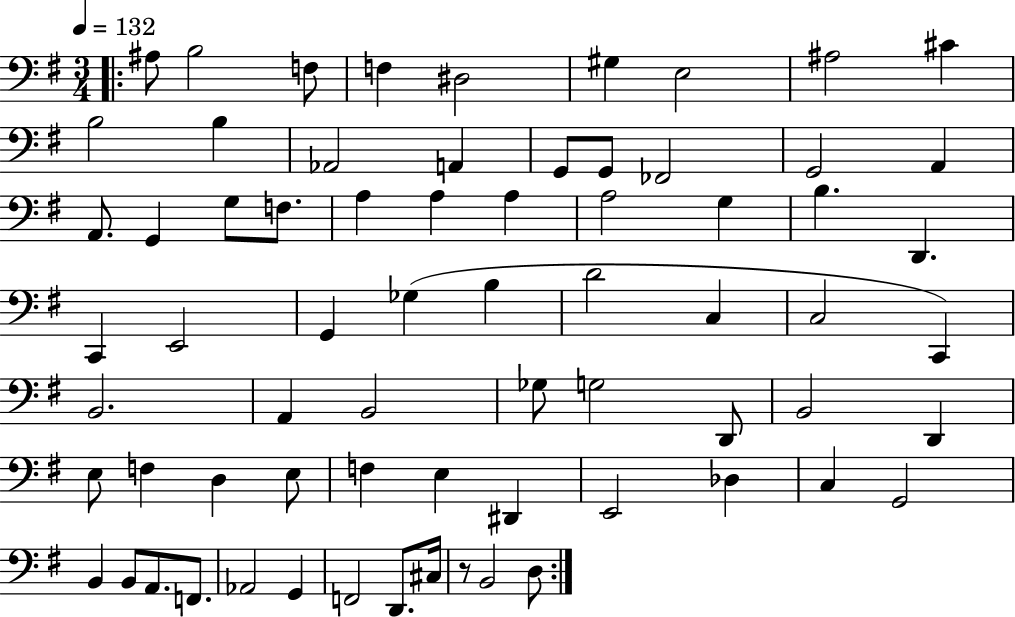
A#3/e B3/h F3/e F3/q D#3/h G#3/q E3/h A#3/h C#4/q B3/h B3/q Ab2/h A2/q G2/e G2/e Fb2/h G2/h A2/q A2/e. G2/q G3/e F3/e. A3/q A3/q A3/q A3/h G3/q B3/q. D2/q. C2/q E2/h G2/q Gb3/q B3/q D4/h C3/q C3/h C2/q B2/h. A2/q B2/h Gb3/e G3/h D2/e B2/h D2/q E3/e F3/q D3/q E3/e F3/q E3/q D#2/q E2/h Db3/q C3/q G2/h B2/q B2/e A2/e. F2/e. Ab2/h G2/q F2/h D2/e. C#3/s R/e B2/h D3/e